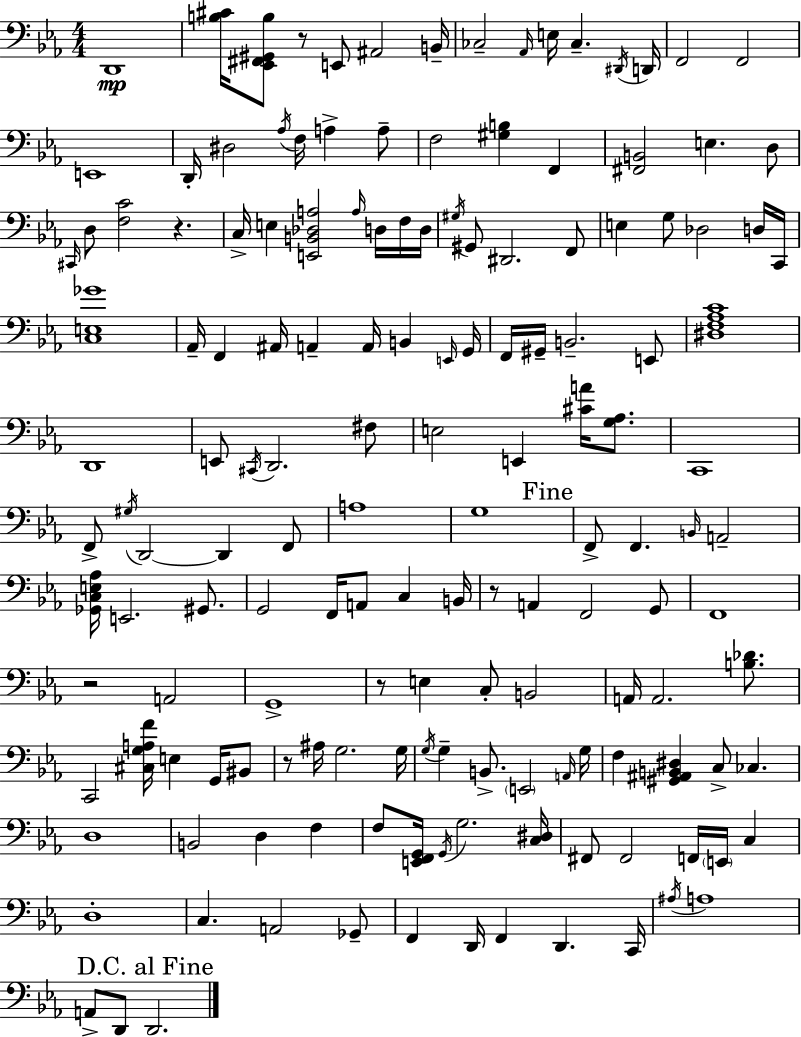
X:1
T:
M:4/4
L:1/8
K:Eb clef=bass
!mp!D,,8 | [=B,^C]/2 [E,,^F,,^G,,=B,] z =E,, ^A,,4 !tenuto!=B,,/2 | !tenuto!_C,4 {A,,/2} =E,/2 !tenuto!_C,3 {/^D,,/2} =D,,/2 | F,,4 F,,4 |
=E,,8 | .D,,/2 ^D,4 {/A,/2} F,/2 !accent!=A,2 !tenuto!=A, | F,4 [^G,=B,]2 F,,2 | [^F,,=B,,]4 =E,3 D, |
{^C,,/2} D, [F,=C]4 z3 | !accent!C,/2 =E,2 [=E,,=B,,_D,=A,]4 {=A,/2} =D,/2 F,/2 =D,/2 | {/^G,/2} ^G,, ^D,,6 F,, | =E,2 G, _D,4 =D,/2 C,,/2 |
[C,=E,_G]8 | !tenuto!A,,/2 F,,2 ^A,,/2 !tenuto!=A,,2 =A,,/2 =B,,2 {=E,,/2} G,,/2 | F,,/2 !tenuto!^G,,/2 !tenuto!=B,,6 =E,, | [^D,F,A,C]8 |
D,,8 | =E,, {/^C,,/2} D,,6 ^F, | =E,4 =E,,2 [^C=A]/2 [G,_A,]3/2 | C,,8 |
!accent!F,, {/^G,/2} D,,4- D,,2 F,, | =A,8 | G,8 "^Fine"| !accent!F,, F,,3 {=B,,/2} !tenuto!=A,,4 |
[_G,,C,=E,A,]/2 =E,,6 ^G,,3/2 | G,,4 F,,/2 =A,, C,2 =B,,/2 | z =A,,2 F,,4 G,, | F,,8 |
z4 =A,,4 | !accent!G,,8 | z =E,2 .C, =B,,4 | =A,,/2 =A,,6 [=B,_D]3/2 |
C,,4 [^C,G,=A,F]/2 =E,2 G,,/2 ^B,, | z ^A,/2 G,6 G,/2 | {/G,/2} !tenuto!G,2 !accent!=B,,3/2 =E,,4 {=A,,/2} G,/2 | F,2 [^G,,^A,,=B,,^D,]2 !accent!C, _C,3 |
D,8 | =B,,4 D,2 F,2 | F, [=E,,F,,G,,]/2 {/G,,/2} G,6 [C,^D,]/2 | ^F,, ^F,,4 =F,,/2 =E,,/2 C,2 |
.D,8 | C,3 =A,,4 !tenuto!_G,, | F,,2 D,,/2 F,,2 D,,3 C,,/2 | {/^A,/2} =A,8 |
!accent!=A,, D,, D,,6 "^D.C. al Fine"|]